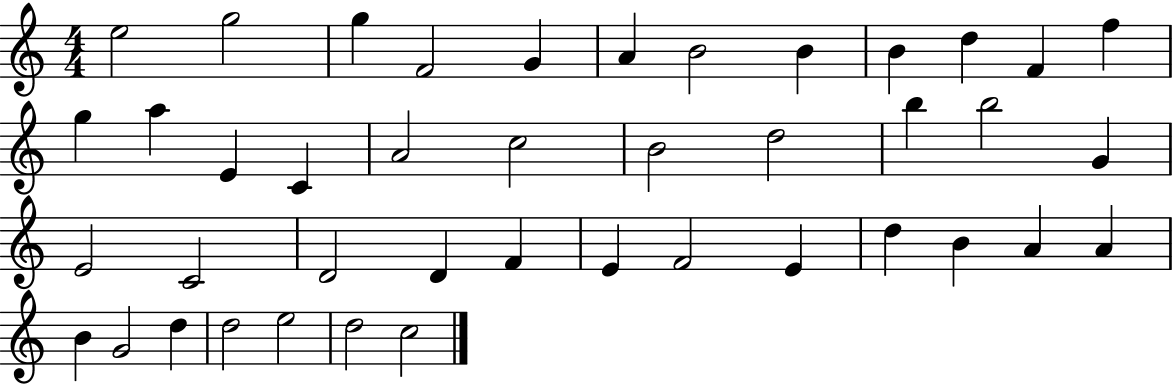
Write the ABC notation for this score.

X:1
T:
M:4/4
L:1/8
K:C
e4 g4 | g2 F4 G2 | A2 B4 B2 | B2 d2 F2 f2 |
g2 a2 E2 C2 | A4 c4 | B4 d4 | b2 b4 G2 |
E4 C4 | D4 D2 F2 | E2 F4 E2 | d2 B2 A2 A2 |
B2 G4 d2 | d4 e4 | d4 c4 |]